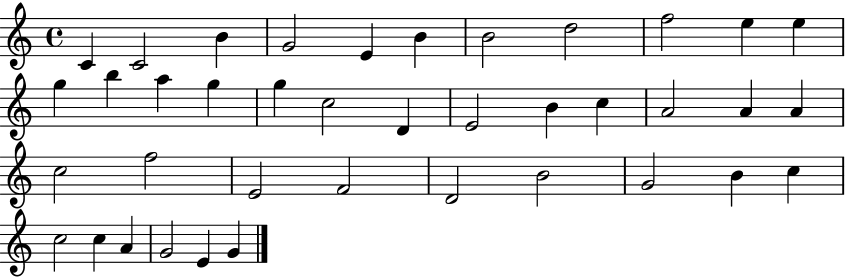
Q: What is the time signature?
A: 4/4